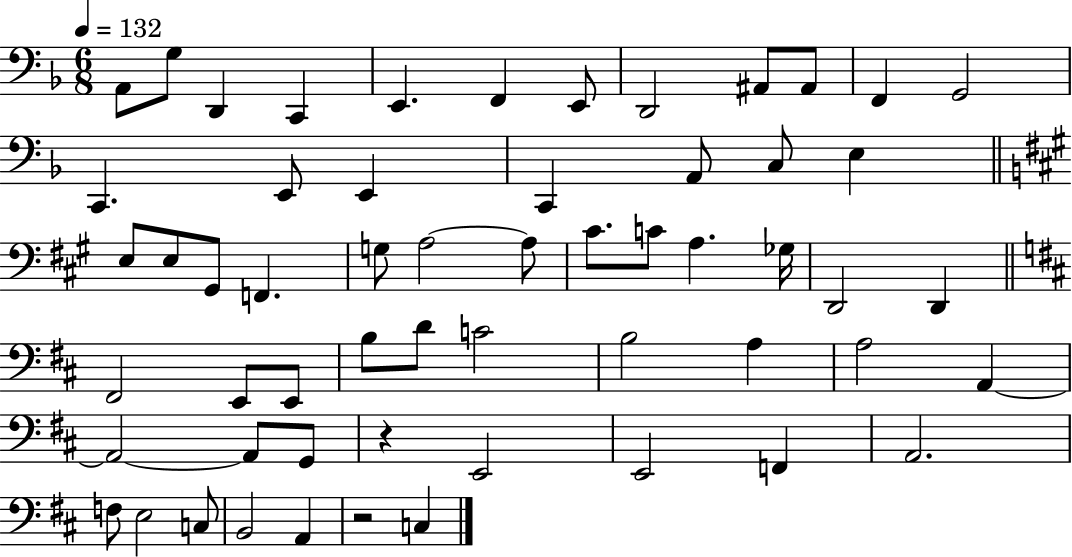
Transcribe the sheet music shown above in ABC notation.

X:1
T:
M:6/8
L:1/8
Q:1/4=132
K:F clef=bass
A,, G, D,,2 C,,2 | E,,3 F,,2 E,, | D,,4 ^A,, ^A,, | F,,2 G,,4 |
C,,3 E,, E,,2 | C,,2 A,, C, E,2 ||
K:A clef=bass
E, E, G,, =F,,3 | =G, A,4- A, | C3/2 =C A,3 _G,/2 | D,,4 D,,2 ||
K:D clef=bass
F,,4 E,, E,, | B, D =C4 | B,4 A,2 | A,4 A,,2- |
A,,4- A,, G,, | z2 E,,4 | E,,4 =F,,2 | A,,6 |
=F, E,4 =C, | B,,4 A,,2 | z4 =C,2 |]